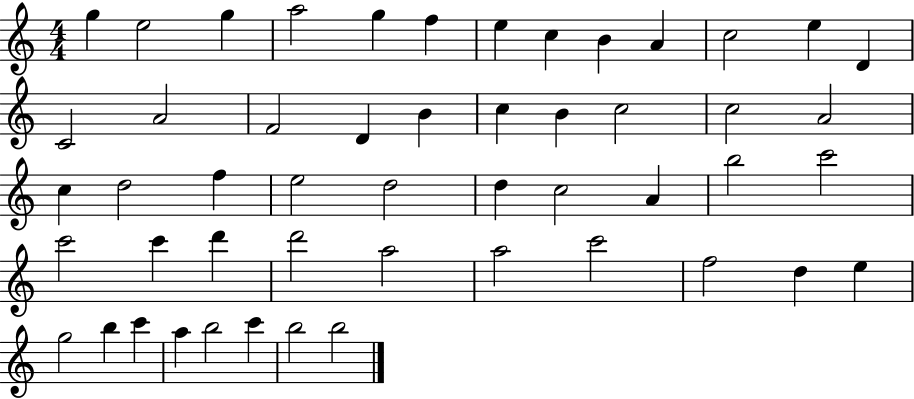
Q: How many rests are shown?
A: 0